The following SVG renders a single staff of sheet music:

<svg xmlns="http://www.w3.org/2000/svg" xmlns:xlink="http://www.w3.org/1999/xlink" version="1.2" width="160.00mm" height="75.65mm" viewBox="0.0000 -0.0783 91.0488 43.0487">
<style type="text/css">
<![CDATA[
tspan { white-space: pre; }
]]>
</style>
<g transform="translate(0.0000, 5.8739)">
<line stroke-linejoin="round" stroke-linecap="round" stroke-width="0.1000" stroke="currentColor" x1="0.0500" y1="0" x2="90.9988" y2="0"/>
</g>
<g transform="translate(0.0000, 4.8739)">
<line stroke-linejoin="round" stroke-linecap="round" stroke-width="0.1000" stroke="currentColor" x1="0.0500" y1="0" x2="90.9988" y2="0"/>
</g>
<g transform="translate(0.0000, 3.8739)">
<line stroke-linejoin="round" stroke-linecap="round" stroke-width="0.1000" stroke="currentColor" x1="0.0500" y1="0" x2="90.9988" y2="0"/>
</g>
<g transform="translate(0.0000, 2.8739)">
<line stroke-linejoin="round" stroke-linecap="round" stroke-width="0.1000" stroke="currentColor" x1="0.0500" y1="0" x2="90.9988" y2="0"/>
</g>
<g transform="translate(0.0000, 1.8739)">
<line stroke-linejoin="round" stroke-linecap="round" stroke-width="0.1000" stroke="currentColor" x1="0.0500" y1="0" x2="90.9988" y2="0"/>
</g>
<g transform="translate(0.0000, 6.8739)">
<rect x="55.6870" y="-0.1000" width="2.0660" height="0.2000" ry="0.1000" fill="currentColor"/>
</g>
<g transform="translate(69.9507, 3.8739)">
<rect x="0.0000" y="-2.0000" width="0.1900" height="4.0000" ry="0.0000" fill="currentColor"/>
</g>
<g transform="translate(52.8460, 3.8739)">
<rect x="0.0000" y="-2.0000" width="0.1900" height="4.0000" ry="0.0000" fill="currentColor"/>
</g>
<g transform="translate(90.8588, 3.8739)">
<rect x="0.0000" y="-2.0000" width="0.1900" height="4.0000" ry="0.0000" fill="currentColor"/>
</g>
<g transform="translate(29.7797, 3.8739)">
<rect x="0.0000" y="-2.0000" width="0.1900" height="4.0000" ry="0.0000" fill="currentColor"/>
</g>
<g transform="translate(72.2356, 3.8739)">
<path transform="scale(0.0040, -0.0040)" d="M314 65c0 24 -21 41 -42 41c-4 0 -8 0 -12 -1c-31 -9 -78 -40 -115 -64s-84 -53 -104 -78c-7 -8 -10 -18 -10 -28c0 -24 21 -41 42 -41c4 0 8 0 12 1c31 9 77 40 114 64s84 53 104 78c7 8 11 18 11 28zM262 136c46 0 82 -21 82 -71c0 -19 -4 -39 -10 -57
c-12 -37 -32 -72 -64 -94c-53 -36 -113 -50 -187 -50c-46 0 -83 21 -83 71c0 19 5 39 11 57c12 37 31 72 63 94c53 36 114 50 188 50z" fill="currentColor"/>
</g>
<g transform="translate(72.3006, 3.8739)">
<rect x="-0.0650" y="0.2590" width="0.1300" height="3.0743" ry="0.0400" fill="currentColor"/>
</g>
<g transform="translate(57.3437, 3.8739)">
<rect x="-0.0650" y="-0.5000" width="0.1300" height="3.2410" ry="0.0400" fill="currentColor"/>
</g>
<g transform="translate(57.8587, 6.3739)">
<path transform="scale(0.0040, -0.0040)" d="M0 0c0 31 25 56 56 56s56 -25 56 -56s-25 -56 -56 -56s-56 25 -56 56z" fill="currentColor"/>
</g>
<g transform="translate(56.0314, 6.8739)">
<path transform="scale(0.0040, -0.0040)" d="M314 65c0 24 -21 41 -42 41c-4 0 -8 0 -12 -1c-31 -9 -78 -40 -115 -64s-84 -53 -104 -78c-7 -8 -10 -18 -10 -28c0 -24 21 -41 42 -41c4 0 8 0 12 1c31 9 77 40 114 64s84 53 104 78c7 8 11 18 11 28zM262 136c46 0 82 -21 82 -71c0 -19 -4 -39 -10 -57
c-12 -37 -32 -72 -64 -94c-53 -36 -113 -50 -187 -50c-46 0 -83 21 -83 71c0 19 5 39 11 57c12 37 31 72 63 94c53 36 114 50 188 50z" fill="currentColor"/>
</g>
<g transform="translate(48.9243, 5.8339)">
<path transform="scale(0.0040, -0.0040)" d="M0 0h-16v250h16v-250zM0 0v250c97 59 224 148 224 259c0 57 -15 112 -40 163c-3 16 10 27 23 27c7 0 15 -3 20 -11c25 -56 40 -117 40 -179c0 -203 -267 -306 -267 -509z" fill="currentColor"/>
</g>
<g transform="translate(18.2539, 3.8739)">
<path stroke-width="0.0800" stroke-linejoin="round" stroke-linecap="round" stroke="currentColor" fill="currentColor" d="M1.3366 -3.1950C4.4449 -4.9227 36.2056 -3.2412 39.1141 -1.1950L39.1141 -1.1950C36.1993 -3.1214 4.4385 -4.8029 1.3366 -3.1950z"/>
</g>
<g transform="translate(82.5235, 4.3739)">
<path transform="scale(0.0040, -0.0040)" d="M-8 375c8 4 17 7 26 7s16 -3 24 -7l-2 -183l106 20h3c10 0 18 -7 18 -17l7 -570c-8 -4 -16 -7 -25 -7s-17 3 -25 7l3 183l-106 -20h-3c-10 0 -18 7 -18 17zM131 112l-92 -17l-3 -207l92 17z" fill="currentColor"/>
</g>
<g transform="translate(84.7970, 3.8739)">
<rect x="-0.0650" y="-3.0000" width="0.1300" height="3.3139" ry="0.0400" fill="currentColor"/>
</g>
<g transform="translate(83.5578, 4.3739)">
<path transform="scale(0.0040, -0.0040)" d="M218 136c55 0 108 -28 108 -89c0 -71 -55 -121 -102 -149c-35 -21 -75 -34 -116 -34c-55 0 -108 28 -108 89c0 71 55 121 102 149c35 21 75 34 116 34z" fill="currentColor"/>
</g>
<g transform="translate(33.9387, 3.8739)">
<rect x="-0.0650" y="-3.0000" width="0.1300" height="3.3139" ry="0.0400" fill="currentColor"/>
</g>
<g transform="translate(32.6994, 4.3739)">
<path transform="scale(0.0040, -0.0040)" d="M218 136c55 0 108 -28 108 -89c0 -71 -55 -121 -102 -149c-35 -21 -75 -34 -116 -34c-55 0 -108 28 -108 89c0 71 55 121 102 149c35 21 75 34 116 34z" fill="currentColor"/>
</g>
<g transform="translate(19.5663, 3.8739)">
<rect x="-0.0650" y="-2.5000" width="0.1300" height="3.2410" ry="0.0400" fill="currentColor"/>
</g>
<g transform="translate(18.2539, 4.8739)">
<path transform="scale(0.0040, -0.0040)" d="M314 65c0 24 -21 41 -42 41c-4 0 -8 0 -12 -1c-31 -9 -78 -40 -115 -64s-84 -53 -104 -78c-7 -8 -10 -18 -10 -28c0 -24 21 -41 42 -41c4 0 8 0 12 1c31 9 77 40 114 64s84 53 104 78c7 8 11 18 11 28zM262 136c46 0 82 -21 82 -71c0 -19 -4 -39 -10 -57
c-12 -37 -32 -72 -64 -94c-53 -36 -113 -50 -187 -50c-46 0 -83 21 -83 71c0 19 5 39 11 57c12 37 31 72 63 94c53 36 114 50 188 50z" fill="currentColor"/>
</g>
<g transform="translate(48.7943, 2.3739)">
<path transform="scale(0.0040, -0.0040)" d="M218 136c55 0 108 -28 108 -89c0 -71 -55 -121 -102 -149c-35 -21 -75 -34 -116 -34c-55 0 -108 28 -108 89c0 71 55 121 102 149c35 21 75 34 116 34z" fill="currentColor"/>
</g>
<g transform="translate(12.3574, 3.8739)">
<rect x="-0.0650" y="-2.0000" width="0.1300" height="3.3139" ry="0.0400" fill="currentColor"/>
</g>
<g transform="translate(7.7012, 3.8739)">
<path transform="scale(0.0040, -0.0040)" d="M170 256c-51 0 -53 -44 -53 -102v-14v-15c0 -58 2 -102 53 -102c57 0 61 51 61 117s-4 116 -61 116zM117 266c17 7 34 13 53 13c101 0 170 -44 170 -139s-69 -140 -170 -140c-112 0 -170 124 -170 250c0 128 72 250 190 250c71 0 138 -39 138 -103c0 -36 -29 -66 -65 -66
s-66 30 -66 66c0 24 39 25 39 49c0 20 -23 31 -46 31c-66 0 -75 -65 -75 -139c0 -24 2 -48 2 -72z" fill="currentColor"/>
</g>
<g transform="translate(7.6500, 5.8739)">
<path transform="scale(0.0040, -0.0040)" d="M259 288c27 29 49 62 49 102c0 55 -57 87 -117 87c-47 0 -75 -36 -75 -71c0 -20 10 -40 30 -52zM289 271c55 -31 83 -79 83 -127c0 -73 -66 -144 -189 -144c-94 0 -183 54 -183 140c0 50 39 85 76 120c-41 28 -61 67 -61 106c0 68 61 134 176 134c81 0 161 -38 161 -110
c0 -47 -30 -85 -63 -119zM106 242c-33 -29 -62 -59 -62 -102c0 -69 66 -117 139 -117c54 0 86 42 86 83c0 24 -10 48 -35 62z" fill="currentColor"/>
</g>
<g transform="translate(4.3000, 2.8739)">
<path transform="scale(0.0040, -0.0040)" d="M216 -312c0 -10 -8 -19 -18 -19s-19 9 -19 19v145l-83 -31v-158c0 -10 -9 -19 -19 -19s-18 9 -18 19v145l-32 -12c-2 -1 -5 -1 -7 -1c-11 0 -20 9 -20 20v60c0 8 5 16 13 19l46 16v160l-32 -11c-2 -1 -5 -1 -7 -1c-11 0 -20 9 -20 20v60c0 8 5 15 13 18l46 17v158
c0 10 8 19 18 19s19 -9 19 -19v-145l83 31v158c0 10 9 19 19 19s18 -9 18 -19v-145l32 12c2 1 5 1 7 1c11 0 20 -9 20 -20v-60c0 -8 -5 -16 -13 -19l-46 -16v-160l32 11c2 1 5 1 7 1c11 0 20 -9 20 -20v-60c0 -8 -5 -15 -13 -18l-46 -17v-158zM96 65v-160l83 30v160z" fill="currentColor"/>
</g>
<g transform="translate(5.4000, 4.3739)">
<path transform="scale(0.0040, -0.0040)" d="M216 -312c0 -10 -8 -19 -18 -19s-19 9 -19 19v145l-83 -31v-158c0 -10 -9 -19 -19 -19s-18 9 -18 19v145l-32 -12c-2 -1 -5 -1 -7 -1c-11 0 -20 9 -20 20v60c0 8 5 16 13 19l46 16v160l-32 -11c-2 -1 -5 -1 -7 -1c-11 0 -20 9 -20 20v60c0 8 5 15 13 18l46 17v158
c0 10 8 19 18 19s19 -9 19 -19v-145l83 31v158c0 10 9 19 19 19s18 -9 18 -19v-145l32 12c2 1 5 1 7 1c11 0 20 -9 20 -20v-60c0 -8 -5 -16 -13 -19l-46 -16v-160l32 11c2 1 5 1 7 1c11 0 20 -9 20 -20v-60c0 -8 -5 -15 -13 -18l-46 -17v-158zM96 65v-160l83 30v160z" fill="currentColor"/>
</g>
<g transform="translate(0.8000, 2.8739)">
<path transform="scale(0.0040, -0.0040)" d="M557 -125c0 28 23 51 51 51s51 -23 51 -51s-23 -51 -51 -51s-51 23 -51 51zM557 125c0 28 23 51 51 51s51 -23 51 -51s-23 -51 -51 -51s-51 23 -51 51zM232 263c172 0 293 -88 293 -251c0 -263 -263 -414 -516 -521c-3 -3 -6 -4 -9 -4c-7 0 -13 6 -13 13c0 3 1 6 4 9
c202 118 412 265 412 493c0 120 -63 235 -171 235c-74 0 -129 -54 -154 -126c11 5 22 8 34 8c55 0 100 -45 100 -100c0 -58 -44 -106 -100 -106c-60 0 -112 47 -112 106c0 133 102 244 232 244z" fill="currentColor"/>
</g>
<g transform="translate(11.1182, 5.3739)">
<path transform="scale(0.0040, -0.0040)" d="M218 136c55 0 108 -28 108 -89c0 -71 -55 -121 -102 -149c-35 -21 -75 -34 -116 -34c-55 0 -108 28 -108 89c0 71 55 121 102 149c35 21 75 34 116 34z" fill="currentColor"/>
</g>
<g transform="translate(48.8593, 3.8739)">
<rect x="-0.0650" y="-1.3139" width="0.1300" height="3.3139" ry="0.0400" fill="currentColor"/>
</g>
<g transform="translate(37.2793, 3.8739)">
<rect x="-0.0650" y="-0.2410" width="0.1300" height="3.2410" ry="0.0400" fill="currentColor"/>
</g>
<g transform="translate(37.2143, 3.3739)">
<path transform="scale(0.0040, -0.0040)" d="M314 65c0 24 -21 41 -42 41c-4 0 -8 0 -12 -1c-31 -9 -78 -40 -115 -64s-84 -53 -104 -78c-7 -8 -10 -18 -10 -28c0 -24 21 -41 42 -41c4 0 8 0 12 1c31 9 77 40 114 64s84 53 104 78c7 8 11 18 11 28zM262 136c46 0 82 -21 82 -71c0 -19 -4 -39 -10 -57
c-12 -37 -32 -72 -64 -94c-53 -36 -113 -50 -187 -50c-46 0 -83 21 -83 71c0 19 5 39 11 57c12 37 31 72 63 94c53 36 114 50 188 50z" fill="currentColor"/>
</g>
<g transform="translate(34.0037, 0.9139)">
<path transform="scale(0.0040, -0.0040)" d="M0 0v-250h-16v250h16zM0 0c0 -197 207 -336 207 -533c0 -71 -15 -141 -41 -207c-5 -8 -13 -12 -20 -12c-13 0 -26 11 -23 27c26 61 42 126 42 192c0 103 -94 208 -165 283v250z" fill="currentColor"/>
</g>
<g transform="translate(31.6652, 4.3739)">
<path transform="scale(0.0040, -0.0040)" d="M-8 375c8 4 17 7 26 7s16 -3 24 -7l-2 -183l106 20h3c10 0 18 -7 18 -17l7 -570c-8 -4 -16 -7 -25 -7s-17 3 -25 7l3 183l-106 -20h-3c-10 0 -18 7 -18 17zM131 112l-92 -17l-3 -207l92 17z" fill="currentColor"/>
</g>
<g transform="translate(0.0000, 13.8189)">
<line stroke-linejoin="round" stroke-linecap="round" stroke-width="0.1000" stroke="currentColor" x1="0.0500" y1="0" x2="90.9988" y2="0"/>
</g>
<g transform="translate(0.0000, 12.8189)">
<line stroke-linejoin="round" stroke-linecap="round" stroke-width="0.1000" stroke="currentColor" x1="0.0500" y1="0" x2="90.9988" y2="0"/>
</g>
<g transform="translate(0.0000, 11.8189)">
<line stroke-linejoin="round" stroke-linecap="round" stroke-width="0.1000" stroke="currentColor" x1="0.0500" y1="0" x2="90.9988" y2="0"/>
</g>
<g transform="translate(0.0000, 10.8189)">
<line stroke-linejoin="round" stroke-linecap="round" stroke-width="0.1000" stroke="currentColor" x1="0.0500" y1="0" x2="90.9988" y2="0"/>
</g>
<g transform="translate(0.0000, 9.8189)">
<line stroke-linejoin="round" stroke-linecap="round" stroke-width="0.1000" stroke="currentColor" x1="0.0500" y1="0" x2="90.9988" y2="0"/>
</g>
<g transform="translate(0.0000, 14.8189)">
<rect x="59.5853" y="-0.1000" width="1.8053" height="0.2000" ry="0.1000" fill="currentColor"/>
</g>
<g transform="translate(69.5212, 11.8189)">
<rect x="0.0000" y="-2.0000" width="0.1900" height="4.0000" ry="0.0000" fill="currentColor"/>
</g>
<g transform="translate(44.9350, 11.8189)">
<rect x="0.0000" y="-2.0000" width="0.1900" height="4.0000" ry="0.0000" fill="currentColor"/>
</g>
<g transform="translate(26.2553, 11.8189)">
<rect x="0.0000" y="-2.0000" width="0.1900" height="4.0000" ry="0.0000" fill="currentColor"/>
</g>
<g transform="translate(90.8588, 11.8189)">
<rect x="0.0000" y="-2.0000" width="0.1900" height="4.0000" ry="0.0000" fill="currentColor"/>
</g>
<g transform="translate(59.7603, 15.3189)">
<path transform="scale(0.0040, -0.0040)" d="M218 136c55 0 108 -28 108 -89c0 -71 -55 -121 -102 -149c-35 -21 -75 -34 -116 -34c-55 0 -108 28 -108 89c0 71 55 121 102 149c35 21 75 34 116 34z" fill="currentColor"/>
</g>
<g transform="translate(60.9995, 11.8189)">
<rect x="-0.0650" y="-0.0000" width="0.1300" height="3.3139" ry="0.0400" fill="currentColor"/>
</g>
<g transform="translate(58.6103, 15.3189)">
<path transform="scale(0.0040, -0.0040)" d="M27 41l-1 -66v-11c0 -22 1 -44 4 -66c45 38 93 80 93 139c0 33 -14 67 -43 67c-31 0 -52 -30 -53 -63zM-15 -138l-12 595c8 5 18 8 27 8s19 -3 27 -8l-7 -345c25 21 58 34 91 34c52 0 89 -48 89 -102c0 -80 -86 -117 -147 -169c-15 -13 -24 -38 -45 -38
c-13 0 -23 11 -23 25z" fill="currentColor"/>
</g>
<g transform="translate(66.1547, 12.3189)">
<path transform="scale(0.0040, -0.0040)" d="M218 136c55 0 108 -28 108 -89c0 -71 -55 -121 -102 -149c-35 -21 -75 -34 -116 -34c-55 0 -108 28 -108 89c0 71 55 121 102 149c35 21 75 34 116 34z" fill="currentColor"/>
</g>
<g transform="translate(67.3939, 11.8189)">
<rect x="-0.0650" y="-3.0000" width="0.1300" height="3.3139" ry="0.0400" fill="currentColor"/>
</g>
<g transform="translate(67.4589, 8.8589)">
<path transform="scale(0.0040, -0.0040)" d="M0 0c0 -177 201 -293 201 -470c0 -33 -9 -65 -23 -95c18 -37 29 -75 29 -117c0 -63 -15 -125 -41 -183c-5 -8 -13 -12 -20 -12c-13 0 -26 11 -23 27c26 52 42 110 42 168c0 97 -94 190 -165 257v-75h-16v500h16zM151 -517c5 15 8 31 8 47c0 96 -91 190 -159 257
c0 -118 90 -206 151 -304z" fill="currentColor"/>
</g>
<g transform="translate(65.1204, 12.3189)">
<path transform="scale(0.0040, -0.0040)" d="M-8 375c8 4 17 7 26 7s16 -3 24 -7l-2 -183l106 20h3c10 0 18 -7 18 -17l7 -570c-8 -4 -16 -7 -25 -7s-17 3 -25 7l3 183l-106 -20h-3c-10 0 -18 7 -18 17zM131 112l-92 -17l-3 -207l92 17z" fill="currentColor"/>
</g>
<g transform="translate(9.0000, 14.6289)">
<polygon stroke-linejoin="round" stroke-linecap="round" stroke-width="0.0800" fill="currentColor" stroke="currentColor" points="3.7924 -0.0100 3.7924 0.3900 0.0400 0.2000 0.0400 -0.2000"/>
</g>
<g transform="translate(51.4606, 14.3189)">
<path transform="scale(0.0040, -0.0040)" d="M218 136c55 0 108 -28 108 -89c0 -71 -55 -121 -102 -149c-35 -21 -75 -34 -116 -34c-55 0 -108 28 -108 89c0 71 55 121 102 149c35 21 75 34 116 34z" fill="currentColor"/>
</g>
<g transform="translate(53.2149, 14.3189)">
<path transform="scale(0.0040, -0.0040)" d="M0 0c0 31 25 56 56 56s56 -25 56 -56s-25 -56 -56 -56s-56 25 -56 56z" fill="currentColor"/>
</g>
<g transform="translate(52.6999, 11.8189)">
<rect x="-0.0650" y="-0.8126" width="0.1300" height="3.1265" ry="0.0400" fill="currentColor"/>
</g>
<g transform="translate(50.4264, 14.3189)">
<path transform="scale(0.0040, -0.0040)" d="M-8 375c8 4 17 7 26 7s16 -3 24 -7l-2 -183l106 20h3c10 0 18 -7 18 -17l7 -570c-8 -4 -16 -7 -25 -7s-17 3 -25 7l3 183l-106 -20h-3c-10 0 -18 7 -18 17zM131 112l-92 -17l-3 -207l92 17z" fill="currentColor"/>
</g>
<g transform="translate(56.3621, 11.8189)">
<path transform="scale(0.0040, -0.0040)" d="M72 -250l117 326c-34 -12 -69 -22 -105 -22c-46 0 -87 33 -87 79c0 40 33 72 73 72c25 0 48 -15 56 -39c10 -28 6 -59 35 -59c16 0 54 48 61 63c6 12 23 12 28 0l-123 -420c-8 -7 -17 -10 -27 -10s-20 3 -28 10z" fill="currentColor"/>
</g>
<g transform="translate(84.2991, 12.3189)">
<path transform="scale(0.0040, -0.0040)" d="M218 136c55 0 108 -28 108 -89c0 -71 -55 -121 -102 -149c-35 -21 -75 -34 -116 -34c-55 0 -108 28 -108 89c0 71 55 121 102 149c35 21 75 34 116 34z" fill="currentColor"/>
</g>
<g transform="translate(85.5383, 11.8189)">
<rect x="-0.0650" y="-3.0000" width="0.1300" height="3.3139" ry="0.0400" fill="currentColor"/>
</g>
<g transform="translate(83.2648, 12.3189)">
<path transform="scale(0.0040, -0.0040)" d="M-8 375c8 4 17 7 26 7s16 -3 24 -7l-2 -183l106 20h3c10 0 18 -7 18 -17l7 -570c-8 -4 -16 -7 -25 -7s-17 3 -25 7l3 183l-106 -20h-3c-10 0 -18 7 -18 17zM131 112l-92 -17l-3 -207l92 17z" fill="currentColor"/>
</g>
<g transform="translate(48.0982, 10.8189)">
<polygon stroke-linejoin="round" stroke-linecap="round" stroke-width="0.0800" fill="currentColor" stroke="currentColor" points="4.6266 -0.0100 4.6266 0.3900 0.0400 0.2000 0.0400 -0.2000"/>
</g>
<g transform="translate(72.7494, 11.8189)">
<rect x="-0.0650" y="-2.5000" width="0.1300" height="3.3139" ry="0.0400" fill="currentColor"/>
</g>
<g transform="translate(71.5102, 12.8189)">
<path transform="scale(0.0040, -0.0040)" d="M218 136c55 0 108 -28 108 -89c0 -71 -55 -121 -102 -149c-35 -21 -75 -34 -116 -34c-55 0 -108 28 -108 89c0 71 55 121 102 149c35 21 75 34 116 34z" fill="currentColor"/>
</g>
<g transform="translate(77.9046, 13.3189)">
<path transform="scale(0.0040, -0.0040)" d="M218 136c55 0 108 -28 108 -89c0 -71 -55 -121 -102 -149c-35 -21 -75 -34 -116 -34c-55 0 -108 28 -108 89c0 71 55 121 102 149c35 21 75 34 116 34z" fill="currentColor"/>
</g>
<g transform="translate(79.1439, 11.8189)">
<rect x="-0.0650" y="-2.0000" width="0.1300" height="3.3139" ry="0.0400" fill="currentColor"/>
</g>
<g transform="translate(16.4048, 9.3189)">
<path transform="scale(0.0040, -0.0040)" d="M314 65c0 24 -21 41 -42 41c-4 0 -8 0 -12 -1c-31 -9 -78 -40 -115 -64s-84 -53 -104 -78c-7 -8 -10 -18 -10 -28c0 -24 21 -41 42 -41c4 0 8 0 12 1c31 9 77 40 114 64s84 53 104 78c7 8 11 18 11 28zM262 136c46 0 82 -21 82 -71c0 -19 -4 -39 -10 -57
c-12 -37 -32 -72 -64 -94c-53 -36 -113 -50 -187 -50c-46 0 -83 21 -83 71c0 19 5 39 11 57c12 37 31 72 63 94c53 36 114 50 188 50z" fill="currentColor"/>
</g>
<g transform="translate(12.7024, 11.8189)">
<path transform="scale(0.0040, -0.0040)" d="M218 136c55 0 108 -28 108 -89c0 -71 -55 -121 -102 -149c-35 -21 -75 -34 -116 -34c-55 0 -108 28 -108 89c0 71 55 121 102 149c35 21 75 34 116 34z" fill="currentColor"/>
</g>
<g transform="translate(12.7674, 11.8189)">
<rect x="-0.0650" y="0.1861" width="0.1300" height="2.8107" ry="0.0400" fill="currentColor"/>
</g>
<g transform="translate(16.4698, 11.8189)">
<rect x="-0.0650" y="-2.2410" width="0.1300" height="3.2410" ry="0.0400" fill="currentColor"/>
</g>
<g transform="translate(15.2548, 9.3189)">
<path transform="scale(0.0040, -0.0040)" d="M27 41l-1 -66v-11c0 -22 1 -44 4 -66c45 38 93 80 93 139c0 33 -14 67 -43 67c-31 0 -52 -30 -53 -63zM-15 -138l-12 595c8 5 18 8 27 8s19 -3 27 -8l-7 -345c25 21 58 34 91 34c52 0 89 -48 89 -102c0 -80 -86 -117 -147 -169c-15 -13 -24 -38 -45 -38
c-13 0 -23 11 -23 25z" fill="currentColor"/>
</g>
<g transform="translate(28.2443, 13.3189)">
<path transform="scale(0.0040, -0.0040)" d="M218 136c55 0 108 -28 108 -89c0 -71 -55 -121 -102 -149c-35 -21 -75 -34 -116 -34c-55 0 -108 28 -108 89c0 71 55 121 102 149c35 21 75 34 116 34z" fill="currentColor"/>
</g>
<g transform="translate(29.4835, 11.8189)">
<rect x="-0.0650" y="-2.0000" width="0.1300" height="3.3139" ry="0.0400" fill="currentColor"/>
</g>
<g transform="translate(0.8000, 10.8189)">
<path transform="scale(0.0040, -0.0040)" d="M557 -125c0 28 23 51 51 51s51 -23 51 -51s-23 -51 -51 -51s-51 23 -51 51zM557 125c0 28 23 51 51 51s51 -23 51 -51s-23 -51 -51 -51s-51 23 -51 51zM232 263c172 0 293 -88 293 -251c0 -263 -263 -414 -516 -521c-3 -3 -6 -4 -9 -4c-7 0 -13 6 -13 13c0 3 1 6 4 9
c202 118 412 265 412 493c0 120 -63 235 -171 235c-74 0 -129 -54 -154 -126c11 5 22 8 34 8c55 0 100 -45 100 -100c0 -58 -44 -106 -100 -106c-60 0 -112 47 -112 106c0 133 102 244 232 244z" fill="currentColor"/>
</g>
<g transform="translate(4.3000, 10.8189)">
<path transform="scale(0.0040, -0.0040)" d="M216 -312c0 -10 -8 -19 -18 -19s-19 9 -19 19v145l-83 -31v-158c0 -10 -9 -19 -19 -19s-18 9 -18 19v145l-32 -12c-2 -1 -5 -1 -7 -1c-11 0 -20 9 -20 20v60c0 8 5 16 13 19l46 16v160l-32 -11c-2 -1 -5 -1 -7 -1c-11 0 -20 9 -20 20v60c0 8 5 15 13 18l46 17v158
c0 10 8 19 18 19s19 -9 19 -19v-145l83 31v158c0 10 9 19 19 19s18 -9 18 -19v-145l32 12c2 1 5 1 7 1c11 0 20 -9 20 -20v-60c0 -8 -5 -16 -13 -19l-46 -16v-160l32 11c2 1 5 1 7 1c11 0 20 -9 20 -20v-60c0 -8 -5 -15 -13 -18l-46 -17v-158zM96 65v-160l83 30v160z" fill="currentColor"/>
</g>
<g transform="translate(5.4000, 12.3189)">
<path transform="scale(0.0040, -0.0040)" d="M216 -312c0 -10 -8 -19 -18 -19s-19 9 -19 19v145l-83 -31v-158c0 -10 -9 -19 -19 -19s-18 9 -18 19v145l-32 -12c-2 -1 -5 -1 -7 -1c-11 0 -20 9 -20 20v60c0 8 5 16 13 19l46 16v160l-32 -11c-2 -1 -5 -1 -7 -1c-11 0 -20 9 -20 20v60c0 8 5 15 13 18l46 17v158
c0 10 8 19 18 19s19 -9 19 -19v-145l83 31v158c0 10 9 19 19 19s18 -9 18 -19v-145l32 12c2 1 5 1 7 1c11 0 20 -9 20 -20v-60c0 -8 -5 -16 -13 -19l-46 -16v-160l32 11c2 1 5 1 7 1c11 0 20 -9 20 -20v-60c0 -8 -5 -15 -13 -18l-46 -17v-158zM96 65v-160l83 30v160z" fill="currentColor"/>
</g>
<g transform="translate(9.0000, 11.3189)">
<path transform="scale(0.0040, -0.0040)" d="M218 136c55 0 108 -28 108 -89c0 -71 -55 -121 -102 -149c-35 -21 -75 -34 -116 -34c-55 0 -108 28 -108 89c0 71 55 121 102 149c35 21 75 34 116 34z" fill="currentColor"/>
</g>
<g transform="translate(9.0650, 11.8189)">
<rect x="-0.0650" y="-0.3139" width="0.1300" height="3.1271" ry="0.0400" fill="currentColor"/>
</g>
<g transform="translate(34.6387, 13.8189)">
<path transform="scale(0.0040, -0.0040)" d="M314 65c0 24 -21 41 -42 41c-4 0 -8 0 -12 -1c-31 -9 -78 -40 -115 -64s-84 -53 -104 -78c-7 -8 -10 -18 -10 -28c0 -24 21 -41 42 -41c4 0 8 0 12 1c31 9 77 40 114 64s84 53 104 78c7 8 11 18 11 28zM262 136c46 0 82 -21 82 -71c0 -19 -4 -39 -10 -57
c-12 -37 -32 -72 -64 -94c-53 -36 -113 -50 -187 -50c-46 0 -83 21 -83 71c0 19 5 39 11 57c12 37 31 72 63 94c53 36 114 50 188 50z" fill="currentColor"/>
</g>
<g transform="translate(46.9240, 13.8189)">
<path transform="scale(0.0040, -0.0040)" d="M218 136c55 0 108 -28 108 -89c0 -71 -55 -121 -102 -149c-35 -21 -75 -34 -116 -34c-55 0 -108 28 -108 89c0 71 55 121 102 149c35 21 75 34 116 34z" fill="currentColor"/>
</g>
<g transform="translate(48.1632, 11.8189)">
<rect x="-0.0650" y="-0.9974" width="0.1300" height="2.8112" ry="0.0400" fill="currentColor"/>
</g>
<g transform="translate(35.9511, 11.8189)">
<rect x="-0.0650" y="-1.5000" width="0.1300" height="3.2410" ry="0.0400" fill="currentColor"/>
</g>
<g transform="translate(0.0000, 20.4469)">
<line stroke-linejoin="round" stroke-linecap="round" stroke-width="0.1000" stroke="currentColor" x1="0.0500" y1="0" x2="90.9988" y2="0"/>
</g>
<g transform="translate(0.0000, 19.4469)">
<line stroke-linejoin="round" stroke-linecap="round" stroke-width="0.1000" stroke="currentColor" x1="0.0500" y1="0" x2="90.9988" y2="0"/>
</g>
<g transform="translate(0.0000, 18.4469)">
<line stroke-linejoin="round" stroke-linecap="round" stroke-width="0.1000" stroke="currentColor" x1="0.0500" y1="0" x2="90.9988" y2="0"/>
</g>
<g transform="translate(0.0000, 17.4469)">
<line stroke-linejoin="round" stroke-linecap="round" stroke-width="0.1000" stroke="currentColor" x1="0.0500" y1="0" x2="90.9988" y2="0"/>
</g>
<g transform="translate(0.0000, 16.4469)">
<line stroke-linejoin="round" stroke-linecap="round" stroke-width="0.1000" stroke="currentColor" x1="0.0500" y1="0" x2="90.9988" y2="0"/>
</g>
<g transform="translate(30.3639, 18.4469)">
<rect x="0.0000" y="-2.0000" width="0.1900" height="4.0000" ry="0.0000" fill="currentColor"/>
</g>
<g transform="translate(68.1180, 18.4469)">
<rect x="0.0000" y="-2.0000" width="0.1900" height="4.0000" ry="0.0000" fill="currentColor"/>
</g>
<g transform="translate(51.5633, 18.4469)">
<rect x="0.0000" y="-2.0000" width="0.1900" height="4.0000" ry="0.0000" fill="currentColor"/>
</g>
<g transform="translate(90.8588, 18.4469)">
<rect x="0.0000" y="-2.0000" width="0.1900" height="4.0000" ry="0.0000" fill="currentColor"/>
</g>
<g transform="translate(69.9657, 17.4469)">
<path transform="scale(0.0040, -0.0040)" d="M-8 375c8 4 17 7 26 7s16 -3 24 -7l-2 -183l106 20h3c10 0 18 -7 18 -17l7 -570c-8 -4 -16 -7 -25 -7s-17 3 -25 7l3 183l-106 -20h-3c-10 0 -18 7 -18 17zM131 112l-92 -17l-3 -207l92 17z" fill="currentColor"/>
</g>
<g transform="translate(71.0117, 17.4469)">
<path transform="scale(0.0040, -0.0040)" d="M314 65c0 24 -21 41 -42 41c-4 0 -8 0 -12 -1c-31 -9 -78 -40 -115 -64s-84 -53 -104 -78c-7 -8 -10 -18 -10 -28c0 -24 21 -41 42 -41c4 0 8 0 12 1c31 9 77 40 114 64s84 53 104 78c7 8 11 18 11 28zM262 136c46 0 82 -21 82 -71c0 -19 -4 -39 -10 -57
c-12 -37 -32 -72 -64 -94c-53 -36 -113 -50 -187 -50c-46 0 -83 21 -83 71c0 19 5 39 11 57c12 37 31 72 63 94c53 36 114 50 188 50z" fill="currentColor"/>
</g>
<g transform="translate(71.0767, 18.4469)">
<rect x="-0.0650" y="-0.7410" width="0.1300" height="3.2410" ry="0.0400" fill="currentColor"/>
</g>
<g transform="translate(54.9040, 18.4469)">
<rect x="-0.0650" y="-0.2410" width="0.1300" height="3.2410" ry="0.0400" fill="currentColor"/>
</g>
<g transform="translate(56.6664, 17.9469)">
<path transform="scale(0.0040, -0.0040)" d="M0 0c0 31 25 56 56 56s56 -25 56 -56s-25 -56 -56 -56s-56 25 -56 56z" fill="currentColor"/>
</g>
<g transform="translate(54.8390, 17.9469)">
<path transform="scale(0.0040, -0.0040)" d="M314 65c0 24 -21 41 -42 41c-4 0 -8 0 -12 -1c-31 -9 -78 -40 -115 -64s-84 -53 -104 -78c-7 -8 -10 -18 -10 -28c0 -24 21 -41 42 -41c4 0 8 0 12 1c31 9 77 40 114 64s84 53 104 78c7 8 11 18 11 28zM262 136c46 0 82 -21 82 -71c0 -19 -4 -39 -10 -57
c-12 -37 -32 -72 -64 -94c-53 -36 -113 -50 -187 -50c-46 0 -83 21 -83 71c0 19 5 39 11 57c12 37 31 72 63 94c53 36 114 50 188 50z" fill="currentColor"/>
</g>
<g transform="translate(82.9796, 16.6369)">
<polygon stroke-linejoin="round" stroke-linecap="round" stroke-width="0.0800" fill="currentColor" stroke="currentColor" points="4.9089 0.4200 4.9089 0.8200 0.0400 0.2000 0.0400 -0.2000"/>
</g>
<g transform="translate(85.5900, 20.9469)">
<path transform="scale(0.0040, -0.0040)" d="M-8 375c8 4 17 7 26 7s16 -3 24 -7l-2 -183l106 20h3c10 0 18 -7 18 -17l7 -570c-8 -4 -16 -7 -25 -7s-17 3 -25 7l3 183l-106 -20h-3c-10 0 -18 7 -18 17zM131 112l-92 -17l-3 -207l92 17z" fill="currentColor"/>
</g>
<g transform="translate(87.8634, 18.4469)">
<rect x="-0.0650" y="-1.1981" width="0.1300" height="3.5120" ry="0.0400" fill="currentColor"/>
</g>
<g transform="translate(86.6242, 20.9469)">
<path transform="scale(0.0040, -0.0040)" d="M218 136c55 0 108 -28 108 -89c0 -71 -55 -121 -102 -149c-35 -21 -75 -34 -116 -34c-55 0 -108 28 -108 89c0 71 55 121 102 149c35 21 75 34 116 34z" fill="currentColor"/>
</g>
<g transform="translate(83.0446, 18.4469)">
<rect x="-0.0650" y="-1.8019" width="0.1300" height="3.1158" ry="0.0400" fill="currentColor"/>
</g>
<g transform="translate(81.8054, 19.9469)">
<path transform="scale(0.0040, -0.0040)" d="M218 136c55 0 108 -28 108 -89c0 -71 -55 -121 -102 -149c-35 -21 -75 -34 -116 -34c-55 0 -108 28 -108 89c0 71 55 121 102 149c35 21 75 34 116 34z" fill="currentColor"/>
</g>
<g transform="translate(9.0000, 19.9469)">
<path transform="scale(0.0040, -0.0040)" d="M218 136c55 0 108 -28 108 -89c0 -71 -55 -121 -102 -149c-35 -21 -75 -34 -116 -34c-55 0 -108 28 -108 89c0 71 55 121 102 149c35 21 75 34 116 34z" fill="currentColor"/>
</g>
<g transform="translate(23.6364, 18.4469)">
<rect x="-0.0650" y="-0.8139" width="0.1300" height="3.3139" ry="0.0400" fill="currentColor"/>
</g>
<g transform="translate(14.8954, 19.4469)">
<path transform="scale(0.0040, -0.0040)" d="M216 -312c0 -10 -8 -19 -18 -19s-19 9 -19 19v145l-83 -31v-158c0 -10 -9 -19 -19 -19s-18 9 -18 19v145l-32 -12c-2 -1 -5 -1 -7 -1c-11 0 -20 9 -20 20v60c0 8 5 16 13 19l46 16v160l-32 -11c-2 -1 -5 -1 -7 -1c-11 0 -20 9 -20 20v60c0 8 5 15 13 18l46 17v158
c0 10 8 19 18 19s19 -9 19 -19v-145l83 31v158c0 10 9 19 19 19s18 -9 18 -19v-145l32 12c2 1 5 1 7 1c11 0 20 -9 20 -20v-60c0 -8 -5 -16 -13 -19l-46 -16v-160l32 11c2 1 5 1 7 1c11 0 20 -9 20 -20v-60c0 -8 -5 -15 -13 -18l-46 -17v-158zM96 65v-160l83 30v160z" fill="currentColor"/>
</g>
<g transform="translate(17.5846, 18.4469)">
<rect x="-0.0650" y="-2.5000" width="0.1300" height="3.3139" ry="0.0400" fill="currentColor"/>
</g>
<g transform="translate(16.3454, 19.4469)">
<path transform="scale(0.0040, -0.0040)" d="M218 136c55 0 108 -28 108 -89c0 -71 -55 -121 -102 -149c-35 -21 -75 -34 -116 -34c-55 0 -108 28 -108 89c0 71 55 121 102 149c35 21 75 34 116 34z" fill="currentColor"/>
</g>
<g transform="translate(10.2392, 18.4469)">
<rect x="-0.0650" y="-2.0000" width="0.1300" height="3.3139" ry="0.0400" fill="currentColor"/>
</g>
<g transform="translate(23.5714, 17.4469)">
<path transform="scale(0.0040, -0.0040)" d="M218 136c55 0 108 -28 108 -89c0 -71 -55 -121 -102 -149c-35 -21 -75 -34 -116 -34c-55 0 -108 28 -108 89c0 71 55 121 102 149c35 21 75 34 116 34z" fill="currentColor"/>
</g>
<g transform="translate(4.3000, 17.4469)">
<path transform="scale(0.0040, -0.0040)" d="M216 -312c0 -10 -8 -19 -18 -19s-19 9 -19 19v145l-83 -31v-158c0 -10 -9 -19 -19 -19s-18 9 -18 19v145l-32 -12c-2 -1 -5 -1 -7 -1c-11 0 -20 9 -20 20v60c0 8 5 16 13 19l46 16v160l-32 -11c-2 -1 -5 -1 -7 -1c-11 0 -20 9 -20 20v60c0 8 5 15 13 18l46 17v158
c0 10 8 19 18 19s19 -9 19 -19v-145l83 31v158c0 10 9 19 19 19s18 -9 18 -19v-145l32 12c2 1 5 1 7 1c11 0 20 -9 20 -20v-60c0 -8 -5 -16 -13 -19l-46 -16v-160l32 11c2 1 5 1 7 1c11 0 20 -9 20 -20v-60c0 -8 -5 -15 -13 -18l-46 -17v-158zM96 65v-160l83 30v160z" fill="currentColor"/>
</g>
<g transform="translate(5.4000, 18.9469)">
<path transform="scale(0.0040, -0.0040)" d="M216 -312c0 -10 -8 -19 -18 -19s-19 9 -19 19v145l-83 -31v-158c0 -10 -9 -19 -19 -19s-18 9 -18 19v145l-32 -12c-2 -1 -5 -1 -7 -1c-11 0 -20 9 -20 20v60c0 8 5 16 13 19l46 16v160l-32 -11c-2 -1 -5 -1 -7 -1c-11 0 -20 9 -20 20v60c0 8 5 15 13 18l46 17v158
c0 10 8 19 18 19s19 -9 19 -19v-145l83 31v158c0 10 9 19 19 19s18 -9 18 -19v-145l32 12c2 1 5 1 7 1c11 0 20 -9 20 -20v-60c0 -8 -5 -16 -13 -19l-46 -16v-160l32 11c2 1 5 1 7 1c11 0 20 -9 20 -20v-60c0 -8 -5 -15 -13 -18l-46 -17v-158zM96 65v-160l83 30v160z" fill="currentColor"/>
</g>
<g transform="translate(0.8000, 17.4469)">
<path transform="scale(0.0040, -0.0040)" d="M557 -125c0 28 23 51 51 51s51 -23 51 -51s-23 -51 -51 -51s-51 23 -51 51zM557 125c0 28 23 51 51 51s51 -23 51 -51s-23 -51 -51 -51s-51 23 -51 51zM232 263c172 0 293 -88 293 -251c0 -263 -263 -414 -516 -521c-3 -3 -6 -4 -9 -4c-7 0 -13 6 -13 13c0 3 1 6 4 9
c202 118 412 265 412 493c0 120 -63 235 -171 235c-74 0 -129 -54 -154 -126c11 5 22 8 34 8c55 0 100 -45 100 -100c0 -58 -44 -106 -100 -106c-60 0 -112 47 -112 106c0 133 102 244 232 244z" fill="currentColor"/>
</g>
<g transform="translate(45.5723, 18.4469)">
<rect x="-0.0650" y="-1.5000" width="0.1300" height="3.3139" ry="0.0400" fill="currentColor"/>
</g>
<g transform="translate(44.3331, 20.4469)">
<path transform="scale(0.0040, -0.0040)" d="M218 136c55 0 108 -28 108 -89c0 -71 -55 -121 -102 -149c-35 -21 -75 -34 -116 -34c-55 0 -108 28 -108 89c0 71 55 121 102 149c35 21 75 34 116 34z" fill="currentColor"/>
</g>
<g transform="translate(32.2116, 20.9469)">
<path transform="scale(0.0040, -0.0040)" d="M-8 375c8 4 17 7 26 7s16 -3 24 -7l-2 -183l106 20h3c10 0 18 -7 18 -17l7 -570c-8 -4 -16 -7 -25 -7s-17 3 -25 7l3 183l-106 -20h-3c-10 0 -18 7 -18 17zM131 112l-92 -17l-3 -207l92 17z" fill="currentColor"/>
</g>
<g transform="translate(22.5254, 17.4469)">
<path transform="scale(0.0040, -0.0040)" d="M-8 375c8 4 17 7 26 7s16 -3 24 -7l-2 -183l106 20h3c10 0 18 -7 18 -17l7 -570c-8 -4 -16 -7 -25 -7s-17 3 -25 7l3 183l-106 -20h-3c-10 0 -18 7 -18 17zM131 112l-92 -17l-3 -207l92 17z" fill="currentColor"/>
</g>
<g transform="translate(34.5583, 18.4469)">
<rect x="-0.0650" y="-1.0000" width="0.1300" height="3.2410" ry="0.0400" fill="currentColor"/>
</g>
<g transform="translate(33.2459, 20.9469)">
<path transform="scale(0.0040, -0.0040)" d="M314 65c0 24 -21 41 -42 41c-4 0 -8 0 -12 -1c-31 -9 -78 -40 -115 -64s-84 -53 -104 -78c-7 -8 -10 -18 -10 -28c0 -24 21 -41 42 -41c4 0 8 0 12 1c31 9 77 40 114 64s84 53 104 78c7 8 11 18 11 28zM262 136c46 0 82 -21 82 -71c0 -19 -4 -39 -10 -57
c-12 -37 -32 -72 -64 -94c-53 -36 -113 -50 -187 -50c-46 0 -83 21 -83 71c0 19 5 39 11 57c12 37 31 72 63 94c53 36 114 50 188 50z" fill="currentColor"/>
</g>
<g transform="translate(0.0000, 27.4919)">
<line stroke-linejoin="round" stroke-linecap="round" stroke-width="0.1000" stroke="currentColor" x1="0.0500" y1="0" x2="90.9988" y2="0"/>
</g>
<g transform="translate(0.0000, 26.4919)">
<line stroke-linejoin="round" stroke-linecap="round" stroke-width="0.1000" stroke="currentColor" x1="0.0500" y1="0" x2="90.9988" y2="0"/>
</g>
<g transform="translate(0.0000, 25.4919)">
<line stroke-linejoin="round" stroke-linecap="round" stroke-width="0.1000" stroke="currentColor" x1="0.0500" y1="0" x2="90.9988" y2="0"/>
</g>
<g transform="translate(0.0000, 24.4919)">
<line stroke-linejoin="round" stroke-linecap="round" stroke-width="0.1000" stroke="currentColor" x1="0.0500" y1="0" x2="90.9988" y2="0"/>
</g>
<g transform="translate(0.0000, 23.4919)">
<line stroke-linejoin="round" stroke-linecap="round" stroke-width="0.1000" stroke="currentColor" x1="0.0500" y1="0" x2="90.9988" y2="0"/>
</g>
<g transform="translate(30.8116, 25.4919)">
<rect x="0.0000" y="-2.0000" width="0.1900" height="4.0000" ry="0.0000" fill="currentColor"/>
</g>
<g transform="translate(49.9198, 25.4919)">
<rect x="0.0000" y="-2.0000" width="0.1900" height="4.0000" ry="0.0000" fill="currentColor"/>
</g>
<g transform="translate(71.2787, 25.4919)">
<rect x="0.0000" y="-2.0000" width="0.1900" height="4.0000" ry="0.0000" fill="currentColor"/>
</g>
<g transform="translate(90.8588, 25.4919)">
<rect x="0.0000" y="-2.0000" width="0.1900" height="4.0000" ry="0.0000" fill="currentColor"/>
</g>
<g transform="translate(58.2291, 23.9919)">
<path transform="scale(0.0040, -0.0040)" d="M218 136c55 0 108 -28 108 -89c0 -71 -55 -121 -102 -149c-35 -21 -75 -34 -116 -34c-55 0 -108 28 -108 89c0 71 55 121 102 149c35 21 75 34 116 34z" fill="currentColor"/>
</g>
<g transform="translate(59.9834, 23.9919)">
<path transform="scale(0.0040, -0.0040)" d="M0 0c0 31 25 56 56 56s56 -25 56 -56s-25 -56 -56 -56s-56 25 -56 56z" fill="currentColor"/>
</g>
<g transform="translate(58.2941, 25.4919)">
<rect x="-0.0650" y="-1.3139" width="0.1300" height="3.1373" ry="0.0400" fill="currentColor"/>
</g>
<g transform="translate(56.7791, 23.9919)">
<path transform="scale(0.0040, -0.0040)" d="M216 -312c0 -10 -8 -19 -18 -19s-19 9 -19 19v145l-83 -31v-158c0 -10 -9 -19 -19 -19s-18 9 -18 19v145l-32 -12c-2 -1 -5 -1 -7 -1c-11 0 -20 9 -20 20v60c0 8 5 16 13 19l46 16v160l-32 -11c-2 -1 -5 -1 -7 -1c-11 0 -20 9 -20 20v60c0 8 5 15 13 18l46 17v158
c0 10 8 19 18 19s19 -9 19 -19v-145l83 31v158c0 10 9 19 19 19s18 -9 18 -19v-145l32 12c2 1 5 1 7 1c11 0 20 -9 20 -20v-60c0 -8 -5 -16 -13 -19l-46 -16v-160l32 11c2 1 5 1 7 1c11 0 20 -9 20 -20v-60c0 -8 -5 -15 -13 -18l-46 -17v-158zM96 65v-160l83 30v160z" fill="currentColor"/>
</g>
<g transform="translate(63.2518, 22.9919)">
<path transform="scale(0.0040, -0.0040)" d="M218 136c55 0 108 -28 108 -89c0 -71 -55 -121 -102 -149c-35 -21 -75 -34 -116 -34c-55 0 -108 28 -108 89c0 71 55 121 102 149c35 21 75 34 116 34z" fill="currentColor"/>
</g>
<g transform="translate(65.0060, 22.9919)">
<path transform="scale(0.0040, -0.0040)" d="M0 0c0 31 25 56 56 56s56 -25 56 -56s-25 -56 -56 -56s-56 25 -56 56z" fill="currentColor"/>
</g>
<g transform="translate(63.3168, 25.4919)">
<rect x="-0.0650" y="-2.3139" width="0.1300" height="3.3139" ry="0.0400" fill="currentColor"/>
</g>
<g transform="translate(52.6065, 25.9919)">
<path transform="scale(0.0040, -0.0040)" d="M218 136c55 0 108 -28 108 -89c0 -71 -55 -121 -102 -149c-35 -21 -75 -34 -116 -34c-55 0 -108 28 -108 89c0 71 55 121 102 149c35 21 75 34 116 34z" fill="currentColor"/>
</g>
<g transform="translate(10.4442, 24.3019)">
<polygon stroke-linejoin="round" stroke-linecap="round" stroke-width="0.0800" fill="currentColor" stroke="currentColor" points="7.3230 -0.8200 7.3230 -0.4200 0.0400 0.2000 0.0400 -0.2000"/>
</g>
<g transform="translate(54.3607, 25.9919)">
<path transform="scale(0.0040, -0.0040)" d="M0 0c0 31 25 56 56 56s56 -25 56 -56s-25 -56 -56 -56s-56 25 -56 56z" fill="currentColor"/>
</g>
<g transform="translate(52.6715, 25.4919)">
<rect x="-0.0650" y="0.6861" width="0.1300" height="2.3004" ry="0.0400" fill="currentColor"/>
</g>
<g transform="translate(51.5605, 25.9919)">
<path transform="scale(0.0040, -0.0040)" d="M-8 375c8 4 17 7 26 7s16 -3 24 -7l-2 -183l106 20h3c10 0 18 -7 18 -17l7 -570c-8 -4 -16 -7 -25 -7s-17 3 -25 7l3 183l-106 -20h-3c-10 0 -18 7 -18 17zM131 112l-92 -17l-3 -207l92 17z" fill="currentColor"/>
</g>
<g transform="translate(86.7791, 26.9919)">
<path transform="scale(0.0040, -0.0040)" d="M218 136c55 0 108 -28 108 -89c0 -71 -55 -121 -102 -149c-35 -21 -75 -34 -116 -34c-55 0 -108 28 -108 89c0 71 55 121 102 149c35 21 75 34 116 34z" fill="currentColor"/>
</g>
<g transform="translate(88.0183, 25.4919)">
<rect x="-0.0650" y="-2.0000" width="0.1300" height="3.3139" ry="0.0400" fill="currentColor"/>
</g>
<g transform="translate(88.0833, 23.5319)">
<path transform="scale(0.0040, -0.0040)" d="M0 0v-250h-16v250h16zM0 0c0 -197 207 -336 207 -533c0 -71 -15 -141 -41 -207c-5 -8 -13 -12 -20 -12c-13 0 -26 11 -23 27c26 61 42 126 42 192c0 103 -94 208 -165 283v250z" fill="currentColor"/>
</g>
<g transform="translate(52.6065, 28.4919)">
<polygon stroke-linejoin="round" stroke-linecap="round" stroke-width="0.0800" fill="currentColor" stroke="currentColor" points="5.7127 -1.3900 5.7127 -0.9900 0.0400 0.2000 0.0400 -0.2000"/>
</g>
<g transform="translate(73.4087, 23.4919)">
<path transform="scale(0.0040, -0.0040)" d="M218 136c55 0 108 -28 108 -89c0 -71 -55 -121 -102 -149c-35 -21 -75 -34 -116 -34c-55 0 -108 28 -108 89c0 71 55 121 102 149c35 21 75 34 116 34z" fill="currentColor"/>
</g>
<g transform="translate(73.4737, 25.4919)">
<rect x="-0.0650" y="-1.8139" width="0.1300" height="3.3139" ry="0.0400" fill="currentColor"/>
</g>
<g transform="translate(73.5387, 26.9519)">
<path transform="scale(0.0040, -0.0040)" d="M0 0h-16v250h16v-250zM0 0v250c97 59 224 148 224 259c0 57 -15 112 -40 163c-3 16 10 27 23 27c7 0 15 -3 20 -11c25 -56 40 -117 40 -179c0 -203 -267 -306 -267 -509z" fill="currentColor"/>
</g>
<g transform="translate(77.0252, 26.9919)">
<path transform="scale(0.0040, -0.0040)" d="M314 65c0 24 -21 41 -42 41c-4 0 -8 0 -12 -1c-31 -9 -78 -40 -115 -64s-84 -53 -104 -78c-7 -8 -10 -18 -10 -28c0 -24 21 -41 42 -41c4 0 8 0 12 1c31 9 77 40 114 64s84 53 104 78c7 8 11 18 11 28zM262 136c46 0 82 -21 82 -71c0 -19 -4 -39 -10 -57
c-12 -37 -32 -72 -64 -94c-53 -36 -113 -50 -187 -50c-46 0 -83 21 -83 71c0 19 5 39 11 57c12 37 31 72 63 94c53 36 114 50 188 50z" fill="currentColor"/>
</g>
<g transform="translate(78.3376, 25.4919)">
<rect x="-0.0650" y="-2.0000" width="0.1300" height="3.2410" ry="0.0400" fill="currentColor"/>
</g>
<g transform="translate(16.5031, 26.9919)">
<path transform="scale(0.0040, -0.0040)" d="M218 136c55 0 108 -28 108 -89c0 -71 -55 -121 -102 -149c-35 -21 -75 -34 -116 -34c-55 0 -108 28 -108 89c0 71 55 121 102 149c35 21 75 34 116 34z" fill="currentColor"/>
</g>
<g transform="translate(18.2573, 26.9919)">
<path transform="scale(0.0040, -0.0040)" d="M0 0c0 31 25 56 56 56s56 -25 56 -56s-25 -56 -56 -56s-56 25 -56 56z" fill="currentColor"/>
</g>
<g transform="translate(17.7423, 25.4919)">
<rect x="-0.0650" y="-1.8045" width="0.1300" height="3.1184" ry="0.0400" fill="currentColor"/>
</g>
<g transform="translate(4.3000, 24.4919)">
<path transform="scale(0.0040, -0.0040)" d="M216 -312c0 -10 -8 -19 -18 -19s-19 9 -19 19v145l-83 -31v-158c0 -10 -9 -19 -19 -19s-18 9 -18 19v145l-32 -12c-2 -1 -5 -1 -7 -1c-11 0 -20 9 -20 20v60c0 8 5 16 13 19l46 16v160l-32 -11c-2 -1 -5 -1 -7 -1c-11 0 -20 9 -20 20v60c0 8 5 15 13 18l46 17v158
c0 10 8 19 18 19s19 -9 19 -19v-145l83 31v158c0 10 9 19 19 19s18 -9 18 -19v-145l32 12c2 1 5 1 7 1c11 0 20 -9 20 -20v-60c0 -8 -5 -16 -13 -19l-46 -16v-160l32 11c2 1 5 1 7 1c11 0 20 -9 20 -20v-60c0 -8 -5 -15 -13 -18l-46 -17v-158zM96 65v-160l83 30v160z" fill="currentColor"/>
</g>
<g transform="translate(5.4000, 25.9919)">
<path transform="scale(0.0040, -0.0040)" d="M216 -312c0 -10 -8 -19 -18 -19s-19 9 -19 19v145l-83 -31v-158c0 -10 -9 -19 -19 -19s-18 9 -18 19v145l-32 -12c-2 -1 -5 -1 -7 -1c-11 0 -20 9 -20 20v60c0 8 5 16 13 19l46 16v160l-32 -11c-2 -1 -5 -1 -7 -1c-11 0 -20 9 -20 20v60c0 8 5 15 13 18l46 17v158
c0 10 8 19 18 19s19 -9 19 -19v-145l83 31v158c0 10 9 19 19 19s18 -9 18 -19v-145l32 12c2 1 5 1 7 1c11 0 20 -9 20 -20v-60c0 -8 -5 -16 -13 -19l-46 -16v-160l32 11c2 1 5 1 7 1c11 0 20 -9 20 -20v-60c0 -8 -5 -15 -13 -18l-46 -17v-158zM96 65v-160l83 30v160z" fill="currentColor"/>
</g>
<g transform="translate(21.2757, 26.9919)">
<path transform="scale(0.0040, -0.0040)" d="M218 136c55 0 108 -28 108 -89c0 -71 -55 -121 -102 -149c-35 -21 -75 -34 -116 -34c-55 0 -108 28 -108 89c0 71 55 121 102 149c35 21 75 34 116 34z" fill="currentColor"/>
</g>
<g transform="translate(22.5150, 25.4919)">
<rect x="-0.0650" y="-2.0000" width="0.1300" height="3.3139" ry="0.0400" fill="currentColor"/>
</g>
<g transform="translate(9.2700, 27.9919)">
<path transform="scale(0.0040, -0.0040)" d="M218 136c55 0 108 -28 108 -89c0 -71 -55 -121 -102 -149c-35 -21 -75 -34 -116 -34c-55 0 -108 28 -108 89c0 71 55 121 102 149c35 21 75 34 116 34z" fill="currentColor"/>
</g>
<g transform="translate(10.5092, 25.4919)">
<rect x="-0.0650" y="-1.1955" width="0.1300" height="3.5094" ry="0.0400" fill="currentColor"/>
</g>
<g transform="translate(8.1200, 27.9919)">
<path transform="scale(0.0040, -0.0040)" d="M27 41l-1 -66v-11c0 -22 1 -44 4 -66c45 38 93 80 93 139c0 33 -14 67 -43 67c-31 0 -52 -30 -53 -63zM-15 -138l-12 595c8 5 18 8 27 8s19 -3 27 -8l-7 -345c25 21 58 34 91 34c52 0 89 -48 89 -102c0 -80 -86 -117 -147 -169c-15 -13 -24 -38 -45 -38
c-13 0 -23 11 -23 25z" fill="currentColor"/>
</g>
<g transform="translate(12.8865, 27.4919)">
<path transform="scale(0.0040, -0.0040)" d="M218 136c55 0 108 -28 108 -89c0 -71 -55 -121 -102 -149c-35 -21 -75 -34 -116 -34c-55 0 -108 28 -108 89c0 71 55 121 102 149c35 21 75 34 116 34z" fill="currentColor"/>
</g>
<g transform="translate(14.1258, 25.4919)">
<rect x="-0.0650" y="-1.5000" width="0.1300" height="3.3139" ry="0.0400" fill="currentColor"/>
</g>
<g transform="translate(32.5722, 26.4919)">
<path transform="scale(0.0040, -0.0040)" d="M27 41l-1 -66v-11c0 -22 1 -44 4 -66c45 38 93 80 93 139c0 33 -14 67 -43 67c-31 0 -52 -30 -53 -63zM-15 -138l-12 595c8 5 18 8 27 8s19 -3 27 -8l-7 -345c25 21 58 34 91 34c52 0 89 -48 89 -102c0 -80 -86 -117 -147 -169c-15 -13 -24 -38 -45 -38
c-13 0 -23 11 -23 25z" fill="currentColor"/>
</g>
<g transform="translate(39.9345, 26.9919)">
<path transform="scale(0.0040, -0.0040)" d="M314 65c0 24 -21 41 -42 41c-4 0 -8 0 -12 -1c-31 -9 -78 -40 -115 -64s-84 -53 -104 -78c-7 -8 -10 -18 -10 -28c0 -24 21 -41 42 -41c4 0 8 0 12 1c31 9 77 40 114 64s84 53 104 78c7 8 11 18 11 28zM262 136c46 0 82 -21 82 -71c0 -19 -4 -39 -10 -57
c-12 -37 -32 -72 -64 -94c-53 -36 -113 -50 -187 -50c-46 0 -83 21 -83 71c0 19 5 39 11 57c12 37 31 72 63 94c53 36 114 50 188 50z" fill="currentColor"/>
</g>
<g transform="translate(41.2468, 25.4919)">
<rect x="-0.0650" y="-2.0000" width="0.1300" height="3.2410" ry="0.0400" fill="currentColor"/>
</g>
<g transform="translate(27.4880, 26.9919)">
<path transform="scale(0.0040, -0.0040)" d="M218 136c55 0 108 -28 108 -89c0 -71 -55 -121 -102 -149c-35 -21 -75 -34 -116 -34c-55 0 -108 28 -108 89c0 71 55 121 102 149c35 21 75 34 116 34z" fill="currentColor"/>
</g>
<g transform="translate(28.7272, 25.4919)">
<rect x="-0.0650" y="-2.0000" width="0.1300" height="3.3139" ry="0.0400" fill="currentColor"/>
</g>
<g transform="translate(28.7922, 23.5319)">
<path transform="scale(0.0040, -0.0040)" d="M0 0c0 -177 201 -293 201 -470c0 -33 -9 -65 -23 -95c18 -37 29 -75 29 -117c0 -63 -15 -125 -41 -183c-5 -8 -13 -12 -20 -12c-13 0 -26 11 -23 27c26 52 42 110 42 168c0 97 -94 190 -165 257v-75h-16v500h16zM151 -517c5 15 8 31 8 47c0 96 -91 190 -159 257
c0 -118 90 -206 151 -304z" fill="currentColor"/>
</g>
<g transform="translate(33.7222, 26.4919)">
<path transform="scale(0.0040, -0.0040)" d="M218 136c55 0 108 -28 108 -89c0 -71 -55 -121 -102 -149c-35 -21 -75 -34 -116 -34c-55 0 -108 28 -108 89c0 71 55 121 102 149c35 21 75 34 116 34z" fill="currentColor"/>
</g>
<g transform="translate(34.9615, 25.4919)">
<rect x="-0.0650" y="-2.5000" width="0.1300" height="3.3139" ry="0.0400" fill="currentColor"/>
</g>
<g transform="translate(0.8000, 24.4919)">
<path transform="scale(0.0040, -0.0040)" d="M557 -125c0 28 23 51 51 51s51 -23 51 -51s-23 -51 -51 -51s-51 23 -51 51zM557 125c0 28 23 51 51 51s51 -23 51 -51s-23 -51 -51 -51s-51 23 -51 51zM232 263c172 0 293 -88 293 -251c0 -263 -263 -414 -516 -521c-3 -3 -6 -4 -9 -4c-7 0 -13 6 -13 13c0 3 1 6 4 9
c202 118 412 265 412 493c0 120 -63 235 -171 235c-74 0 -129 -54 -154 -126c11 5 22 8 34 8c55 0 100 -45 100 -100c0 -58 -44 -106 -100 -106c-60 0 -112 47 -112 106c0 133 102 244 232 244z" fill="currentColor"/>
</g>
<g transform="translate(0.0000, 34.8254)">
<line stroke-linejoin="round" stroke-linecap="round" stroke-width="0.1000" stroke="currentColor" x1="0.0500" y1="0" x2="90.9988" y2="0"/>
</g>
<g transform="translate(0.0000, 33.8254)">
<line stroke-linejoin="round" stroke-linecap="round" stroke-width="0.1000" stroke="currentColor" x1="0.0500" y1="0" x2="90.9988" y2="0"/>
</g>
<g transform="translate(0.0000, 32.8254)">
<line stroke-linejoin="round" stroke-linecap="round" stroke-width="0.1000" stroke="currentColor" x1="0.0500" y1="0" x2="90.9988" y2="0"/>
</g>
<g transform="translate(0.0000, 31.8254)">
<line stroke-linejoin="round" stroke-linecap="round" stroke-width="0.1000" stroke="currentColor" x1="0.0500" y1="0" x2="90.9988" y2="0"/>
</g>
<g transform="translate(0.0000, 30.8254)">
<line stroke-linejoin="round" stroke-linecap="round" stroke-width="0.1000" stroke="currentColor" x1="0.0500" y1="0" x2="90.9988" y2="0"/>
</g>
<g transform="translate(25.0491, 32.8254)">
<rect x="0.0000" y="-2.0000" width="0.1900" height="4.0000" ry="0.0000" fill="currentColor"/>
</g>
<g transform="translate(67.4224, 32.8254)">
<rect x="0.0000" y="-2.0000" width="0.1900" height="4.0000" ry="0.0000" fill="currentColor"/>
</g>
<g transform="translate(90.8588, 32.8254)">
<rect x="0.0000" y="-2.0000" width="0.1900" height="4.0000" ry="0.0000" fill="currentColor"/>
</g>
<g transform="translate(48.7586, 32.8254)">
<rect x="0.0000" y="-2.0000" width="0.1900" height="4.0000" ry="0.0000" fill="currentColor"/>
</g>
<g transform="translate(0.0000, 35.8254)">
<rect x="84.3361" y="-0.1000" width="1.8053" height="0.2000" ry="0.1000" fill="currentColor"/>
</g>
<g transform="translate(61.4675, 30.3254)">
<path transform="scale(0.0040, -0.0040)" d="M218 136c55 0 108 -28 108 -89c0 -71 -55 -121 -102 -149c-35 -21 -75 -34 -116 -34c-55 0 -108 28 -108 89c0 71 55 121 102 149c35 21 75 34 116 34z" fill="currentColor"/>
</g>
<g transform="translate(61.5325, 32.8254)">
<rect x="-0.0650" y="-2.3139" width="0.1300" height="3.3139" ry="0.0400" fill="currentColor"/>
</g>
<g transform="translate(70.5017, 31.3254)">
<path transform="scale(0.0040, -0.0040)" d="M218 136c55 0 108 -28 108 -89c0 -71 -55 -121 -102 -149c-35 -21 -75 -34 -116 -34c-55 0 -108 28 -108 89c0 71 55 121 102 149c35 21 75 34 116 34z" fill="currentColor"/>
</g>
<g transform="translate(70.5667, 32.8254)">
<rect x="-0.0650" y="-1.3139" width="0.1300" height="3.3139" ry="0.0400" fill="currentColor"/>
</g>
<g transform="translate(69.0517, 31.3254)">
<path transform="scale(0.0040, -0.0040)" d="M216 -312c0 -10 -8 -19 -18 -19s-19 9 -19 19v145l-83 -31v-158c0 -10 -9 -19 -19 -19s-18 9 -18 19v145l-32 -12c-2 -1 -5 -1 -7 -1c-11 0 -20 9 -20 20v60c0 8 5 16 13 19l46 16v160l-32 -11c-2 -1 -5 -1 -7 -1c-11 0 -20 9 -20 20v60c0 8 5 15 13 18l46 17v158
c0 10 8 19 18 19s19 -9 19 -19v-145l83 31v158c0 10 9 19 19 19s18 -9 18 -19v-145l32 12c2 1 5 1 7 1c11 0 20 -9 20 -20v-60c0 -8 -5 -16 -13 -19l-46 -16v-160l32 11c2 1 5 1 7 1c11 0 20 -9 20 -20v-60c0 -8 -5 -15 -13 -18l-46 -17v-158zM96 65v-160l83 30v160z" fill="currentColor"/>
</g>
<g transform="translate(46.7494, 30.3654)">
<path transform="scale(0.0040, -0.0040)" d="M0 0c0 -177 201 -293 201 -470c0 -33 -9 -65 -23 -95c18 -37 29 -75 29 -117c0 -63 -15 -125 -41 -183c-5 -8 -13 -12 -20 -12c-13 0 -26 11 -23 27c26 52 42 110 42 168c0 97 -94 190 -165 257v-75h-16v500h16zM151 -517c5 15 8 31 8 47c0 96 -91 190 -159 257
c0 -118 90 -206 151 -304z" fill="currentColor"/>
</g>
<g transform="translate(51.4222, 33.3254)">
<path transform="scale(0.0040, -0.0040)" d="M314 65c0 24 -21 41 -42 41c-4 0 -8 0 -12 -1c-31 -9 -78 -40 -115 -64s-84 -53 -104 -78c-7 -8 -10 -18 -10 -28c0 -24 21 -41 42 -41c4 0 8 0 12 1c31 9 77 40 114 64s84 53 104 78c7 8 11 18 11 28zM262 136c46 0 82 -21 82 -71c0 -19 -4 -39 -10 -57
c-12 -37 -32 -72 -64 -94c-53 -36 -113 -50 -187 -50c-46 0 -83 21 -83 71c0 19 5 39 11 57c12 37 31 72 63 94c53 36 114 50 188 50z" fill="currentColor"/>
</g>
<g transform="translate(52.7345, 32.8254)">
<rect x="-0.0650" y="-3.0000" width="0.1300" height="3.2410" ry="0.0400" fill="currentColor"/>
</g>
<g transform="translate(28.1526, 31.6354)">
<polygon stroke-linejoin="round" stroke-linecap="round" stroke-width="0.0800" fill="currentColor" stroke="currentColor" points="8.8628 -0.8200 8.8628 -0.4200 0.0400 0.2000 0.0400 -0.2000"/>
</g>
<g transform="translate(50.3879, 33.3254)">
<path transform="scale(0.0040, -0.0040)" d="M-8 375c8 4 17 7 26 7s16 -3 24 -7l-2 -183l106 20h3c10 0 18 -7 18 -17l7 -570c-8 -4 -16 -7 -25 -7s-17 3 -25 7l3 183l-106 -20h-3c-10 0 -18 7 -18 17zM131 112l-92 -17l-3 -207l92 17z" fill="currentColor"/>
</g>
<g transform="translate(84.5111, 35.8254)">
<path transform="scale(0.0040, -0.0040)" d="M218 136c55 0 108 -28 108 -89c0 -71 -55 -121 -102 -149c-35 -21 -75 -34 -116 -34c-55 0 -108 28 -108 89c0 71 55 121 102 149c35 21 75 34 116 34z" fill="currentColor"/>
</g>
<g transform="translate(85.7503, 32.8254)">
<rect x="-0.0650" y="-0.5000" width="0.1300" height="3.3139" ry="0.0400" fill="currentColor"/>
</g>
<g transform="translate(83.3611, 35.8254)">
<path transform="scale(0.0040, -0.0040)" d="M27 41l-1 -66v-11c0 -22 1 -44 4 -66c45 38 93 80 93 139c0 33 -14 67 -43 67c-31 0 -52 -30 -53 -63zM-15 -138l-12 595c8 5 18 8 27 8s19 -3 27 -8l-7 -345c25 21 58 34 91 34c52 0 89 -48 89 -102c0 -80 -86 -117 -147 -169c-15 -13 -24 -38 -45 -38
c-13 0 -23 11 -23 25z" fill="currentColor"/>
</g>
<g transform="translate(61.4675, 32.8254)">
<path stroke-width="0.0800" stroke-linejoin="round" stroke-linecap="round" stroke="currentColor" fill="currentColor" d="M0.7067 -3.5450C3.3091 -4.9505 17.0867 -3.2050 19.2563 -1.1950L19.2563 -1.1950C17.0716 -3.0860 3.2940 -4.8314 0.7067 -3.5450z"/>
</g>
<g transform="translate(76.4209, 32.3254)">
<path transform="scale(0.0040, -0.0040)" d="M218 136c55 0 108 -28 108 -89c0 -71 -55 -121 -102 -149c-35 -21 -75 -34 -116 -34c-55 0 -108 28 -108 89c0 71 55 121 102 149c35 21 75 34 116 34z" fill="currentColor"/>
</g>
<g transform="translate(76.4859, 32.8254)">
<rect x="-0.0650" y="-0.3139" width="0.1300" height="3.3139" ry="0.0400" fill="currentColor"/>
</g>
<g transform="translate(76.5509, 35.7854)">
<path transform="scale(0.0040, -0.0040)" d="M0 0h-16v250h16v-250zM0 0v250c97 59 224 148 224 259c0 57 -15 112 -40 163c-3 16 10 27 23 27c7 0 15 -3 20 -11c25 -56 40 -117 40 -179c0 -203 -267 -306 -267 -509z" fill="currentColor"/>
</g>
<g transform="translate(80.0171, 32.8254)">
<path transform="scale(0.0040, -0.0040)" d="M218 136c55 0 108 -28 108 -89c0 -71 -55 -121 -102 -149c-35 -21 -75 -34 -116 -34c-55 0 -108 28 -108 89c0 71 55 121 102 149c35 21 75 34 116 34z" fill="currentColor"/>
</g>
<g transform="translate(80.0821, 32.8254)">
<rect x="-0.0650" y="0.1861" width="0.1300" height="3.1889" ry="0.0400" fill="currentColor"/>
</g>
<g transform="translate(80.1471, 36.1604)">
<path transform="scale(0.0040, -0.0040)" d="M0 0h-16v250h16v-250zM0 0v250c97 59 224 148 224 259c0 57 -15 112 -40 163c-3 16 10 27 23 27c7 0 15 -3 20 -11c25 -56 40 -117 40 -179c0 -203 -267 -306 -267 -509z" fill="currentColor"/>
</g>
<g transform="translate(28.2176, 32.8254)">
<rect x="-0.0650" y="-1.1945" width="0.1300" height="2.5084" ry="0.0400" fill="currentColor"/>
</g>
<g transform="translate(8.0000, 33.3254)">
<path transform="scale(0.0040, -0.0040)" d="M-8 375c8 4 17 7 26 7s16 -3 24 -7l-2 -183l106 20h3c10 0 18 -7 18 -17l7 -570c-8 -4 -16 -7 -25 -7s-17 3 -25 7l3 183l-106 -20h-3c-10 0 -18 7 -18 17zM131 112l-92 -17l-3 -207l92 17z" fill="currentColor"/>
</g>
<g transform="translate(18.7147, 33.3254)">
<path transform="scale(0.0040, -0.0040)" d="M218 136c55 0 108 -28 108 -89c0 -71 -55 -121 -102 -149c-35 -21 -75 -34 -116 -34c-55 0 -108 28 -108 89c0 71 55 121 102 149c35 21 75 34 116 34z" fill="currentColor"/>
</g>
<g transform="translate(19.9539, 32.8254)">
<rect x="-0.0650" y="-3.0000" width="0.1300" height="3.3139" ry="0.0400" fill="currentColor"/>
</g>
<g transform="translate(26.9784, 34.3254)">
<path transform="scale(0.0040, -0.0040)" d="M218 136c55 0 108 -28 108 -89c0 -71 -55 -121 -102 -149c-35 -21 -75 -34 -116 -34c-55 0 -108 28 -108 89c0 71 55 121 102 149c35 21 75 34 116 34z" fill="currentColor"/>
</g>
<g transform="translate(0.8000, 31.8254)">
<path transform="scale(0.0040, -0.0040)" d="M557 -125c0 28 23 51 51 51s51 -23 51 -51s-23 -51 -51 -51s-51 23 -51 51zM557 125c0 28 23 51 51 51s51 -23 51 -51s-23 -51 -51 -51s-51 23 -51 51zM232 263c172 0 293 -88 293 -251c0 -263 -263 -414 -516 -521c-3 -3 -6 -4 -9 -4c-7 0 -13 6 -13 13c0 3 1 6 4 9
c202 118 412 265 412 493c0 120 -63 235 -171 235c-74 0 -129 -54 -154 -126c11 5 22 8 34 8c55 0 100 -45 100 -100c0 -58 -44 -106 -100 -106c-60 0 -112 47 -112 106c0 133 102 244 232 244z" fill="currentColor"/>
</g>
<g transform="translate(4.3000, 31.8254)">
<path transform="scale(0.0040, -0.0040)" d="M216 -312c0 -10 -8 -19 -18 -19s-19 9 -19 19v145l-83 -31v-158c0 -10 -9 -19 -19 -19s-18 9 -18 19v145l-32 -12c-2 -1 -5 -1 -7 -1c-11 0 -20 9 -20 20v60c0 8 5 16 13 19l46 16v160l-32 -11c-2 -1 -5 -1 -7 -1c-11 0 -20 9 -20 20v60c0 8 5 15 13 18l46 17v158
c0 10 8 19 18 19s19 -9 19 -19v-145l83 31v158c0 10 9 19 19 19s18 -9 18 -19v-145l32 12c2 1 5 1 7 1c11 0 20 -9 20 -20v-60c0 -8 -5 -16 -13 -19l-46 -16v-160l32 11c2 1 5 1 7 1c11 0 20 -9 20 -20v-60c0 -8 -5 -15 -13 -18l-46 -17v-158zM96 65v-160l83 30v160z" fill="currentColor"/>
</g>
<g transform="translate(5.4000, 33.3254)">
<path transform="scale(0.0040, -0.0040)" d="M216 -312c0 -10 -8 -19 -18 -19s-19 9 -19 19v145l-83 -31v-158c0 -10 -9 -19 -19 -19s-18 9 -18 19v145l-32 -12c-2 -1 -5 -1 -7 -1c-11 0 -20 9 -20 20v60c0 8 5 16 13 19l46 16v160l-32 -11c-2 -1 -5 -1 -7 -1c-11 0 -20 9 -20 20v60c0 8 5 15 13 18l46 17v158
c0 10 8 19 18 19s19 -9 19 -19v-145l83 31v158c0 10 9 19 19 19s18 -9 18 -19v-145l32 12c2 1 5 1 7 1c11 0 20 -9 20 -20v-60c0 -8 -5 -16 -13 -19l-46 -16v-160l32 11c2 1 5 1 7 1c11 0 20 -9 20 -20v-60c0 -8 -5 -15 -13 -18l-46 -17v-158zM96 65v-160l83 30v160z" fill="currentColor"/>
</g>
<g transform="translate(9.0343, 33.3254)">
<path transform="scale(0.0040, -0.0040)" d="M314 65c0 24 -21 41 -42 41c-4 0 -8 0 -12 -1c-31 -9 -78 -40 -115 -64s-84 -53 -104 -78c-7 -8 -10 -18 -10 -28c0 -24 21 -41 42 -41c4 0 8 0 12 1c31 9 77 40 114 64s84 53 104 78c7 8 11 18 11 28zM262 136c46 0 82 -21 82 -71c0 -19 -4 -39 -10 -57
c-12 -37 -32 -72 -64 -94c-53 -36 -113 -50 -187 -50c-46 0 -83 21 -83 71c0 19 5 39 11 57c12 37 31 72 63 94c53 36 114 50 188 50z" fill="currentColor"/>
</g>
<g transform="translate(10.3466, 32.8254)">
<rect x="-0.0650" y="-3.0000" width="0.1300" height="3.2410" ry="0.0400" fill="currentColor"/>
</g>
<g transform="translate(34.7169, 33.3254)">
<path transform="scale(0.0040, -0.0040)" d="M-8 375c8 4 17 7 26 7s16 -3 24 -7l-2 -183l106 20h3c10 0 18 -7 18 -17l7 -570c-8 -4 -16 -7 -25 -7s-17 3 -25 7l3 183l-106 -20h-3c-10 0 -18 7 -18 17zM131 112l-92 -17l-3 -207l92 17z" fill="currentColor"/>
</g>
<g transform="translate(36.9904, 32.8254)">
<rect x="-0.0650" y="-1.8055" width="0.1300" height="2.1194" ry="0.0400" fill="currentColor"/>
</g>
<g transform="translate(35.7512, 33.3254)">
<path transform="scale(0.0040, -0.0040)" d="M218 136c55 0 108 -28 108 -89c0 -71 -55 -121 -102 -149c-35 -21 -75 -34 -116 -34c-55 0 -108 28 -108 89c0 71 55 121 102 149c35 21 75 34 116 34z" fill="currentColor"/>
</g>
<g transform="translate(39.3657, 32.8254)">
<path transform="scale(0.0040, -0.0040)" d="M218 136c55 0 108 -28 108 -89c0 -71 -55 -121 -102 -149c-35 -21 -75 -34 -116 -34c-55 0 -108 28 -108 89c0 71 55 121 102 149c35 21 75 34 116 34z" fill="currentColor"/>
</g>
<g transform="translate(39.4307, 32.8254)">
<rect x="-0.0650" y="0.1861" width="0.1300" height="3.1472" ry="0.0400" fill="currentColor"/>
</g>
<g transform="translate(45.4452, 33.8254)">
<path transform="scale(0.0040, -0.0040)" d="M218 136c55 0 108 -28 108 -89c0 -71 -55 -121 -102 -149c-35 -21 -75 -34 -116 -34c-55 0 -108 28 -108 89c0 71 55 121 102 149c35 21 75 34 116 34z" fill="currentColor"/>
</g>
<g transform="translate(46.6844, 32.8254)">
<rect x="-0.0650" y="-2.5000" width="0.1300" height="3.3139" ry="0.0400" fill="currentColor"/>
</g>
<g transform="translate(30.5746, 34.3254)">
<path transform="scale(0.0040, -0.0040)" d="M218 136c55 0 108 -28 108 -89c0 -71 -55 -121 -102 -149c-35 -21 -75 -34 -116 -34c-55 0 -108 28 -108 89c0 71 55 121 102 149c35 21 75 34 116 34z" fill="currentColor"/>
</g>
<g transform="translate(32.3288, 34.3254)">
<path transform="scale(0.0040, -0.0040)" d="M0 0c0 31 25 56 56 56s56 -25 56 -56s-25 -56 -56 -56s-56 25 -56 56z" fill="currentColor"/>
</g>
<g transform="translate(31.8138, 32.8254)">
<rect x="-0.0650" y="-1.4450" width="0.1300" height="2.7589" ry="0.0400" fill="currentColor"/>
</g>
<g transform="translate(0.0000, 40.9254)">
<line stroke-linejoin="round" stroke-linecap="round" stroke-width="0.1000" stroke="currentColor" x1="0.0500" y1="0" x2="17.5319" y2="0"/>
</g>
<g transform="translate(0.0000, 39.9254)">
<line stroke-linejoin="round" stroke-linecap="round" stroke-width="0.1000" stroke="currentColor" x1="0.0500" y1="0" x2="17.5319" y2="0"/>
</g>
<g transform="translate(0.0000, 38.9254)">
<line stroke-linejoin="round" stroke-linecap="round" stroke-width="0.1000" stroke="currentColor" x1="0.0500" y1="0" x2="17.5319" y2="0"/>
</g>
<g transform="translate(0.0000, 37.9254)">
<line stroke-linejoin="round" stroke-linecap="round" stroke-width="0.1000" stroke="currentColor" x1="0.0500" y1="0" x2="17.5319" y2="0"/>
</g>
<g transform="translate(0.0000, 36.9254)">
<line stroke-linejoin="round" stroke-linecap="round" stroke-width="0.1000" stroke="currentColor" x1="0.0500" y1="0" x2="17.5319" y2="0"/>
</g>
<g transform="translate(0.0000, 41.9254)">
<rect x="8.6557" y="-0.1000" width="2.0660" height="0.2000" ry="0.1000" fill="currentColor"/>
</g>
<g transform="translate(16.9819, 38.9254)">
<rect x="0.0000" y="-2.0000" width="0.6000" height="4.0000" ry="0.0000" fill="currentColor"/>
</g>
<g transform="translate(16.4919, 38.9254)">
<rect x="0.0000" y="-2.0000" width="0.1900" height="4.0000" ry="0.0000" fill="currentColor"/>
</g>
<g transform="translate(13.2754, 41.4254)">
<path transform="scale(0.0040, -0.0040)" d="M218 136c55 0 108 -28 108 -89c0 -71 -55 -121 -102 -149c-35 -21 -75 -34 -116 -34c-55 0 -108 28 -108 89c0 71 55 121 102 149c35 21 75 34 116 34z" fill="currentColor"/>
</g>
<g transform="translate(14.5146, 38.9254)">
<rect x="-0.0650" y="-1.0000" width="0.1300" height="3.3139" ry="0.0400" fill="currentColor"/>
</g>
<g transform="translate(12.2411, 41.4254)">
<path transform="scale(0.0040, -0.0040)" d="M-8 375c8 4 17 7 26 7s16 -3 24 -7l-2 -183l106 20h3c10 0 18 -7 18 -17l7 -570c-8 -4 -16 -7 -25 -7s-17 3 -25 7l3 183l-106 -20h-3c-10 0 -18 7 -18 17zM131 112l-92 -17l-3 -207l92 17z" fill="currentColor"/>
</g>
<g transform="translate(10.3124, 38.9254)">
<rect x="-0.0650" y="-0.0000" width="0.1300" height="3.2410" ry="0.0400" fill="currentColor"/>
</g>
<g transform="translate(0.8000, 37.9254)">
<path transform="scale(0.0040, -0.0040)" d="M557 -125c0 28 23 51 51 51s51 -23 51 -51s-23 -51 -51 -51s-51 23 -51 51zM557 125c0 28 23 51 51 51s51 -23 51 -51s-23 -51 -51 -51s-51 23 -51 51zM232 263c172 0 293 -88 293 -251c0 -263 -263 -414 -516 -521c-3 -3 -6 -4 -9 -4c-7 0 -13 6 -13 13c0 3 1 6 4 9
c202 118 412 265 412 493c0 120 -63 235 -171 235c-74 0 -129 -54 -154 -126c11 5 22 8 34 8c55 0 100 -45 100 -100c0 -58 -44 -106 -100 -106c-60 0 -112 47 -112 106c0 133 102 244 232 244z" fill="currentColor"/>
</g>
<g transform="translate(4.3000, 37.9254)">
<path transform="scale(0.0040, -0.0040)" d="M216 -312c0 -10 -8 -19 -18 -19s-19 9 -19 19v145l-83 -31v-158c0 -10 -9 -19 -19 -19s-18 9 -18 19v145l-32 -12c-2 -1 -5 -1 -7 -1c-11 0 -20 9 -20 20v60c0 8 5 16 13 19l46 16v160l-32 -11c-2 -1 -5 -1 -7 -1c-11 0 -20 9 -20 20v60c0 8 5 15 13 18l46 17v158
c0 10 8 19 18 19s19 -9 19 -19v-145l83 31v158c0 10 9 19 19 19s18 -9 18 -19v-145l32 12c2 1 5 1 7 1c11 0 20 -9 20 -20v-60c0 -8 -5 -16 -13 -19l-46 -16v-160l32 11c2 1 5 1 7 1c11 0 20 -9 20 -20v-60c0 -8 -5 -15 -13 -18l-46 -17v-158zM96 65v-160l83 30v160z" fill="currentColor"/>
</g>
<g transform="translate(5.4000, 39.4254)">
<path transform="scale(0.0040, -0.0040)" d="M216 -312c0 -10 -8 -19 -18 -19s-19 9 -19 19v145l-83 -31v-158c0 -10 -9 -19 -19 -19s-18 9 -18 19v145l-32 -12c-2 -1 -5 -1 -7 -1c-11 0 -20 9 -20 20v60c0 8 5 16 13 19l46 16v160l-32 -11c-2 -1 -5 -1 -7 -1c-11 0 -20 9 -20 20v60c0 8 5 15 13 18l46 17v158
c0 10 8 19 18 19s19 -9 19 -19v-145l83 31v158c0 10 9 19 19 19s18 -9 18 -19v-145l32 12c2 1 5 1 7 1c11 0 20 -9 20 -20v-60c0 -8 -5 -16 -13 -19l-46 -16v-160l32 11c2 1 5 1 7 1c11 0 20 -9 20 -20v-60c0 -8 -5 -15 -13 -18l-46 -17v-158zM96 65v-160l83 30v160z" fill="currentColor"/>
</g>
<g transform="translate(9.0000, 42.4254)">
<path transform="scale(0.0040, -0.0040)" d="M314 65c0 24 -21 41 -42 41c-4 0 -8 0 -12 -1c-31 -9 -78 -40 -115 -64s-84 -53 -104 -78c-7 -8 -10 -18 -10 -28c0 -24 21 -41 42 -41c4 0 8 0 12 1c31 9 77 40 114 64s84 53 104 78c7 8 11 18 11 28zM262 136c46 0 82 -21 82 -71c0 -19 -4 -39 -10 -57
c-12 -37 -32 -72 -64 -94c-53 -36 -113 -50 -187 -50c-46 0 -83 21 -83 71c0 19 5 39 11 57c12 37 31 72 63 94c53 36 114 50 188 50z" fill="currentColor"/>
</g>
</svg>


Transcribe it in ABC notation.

X:1
T:
M:6/8
L:1/8
K:D clef=bass
A,,2 (B,,4 | =C, E,4 G, | E,,6) | D,4 =C,2 |
E, D, _B,4 | A,,2 G,,4 | G,, =F,,3/2 z _D,,2 =C,/2 | B,,2 A,,2 =C,2 |
A,,2 ^B,,2 =F,2 | =F,,4 G,,2 | E,6 | =F,4 A,, =F,, |
_F,, G,, A,,3/2 A,,2 A,,/2 | _B,,2 A,,4 | =C,3/2 ^G,3/2 B,3 | A, A,,4 A,, |
=C,4 =C,2 | A,, A,,3/2 =C, D,2 B,,/2 | =C,4 (B,2 | ^G,2 E, D,) _E,,2 |
D,,4 =F,,2 |]